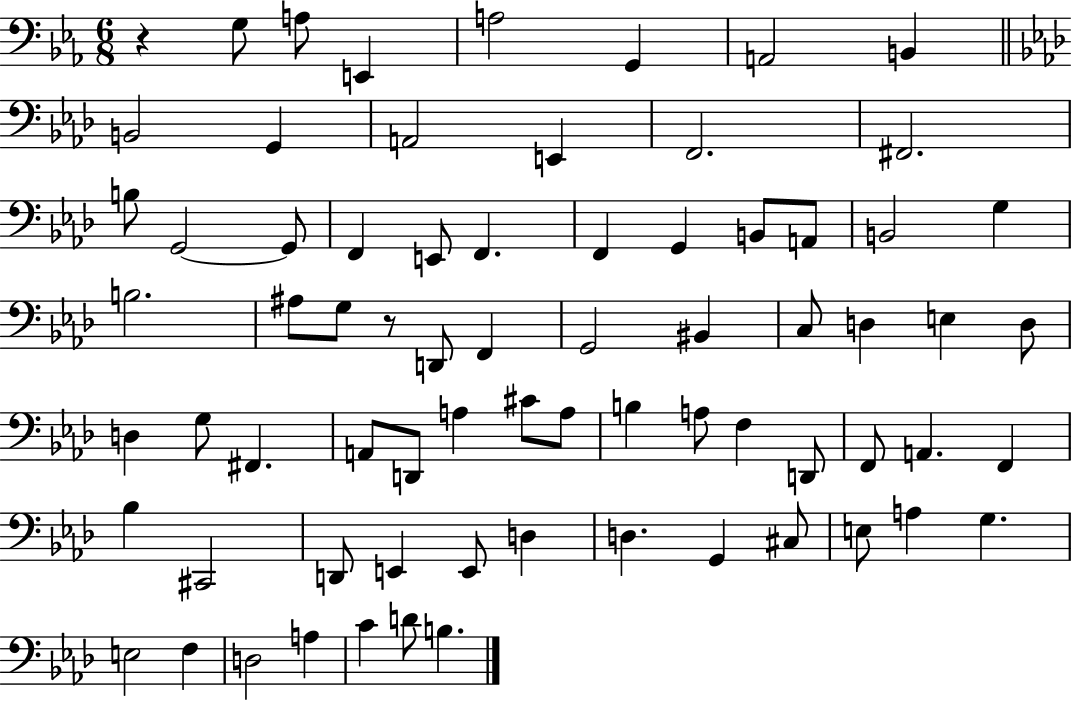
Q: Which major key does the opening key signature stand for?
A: Eb major